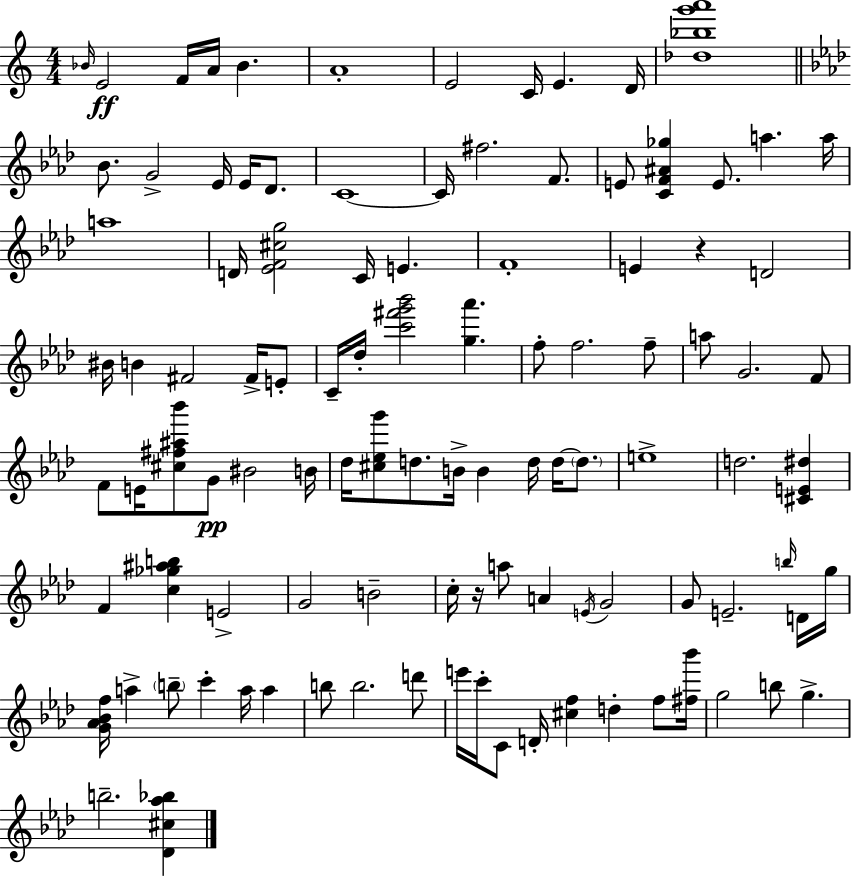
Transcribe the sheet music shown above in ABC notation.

X:1
T:
M:4/4
L:1/8
K:C
{_B/2} !ff!E4 F/2 A/2 _B3 | .A8 | E4 C/2 E3 D/2 | [_d_bg'a']8 ||
K:Ab
B3/2 !accent!G4 E/2 E/2 D3/2 | C8- | C/2 ^f6 =F3/2 | =E [CF^A_g]2 =E3/2 =a3 =a/2 |
=a8 | =D/2 [EF^cg]4 =C/2 =E3 | .F8 | =E2 z2 =D4 |
^B/2 =B2 ^F4 !accent!^F/2 .=E | !tenuto!C/2 .d/2 [c'^f'g'b']4 [ga']3 | .f f6 !tenuto!f | =a G6 F |
F =E/2 [^c^f^ab'] !pp!G ^B4 =B/2 | d/2 [^ceg'] =d3/2 !accent!=B/2 =B2 =d/2 =d/2- =d3/2 | !accent!=e8 | =d6 [^C=E^d]2 |
F2 [c_g^a=b]2 !accent!=E4 | G4 !tenuto!=B4 | .c/2 z/2 =a =A2 {/=E/2} G4 | G !tenuto!=E6 {=b/2} =D/2 g/2 |
[GABf]/2 !accent!=a2 !tenuto!=b .c'2 =a/2 =a2 | =b =b6 =d' | =e'/2 .c'/2 C .=D/2 [^cf]2 .=d2 f [^fb']/2 | g4 =b !accent!g3 |
!tenuto!=b6 [D^ca_b]2 |]